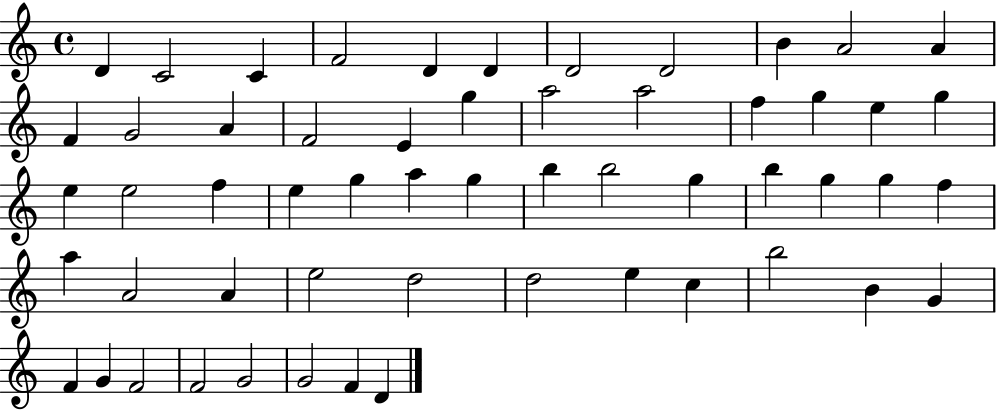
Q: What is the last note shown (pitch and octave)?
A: D4